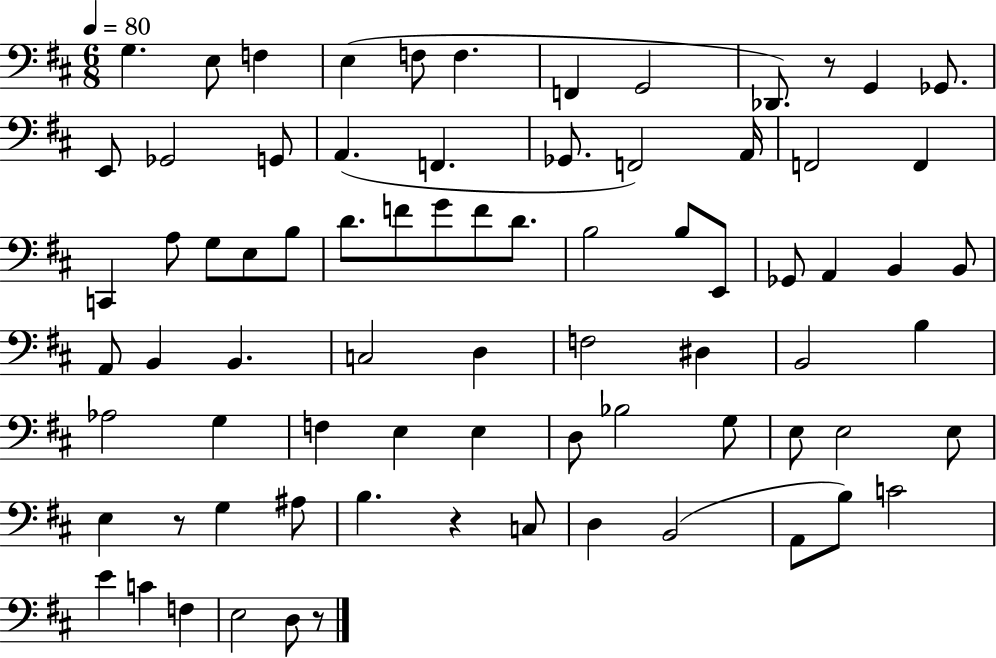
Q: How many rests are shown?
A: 4